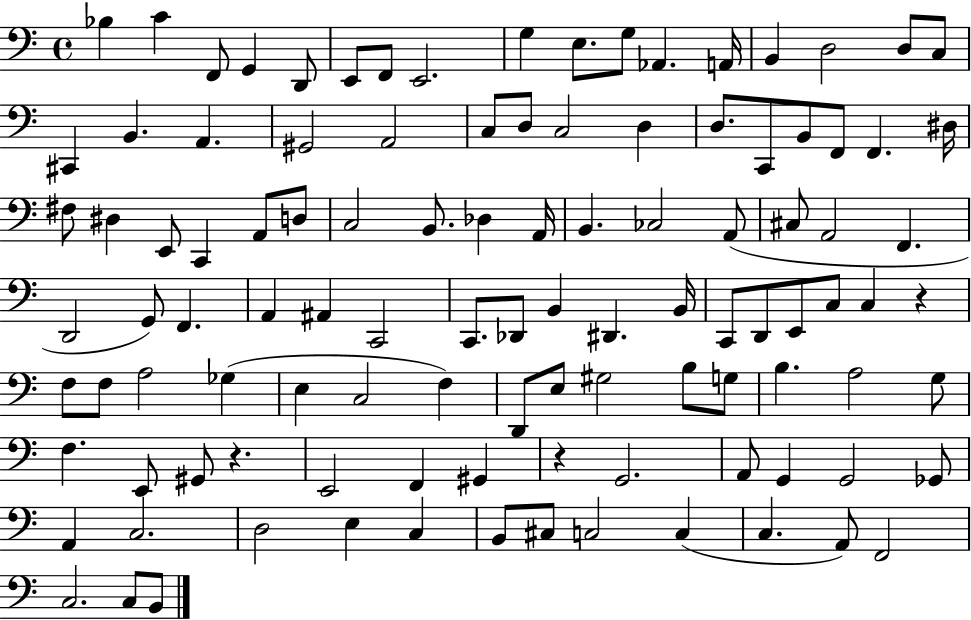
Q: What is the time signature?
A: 4/4